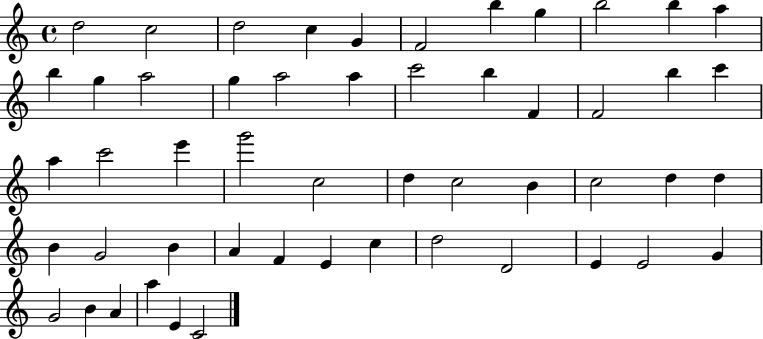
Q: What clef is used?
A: treble